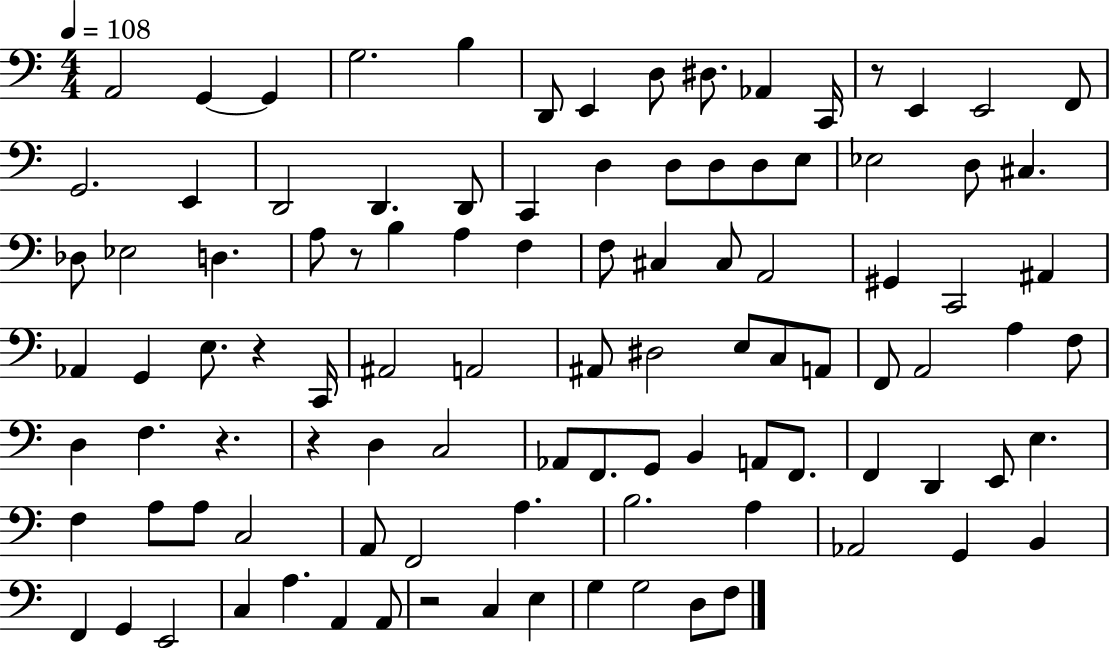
{
  \clef bass
  \numericTimeSignature
  \time 4/4
  \key c \major
  \tempo 4 = 108
  a,2 g,4~ g,4 | g2. b4 | d,8 e,4 d8 dis8. aes,4 c,16 | r8 e,4 e,2 f,8 | \break g,2. e,4 | d,2 d,4. d,8 | c,4 d4 d8 d8 d8 e8 | ees2 d8 cis4. | \break des8 ees2 d4. | a8 r8 b4 a4 f4 | f8 cis4 cis8 a,2 | gis,4 c,2 ais,4 | \break aes,4 g,4 e8. r4 c,16 | ais,2 a,2 | ais,8 dis2 e8 c8 a,8 | f,8 a,2 a4 f8 | \break d4 f4. r4. | r4 d4 c2 | aes,8 f,8. g,8 b,4 a,8 f,8. | f,4 d,4 e,8 e4. | \break f4 a8 a8 c2 | a,8 f,2 a4. | b2. a4 | aes,2 g,4 b,4 | \break f,4 g,4 e,2 | c4 a4. a,4 a,8 | r2 c4 e4 | g4 g2 d8 f8 | \break \bar "|."
}